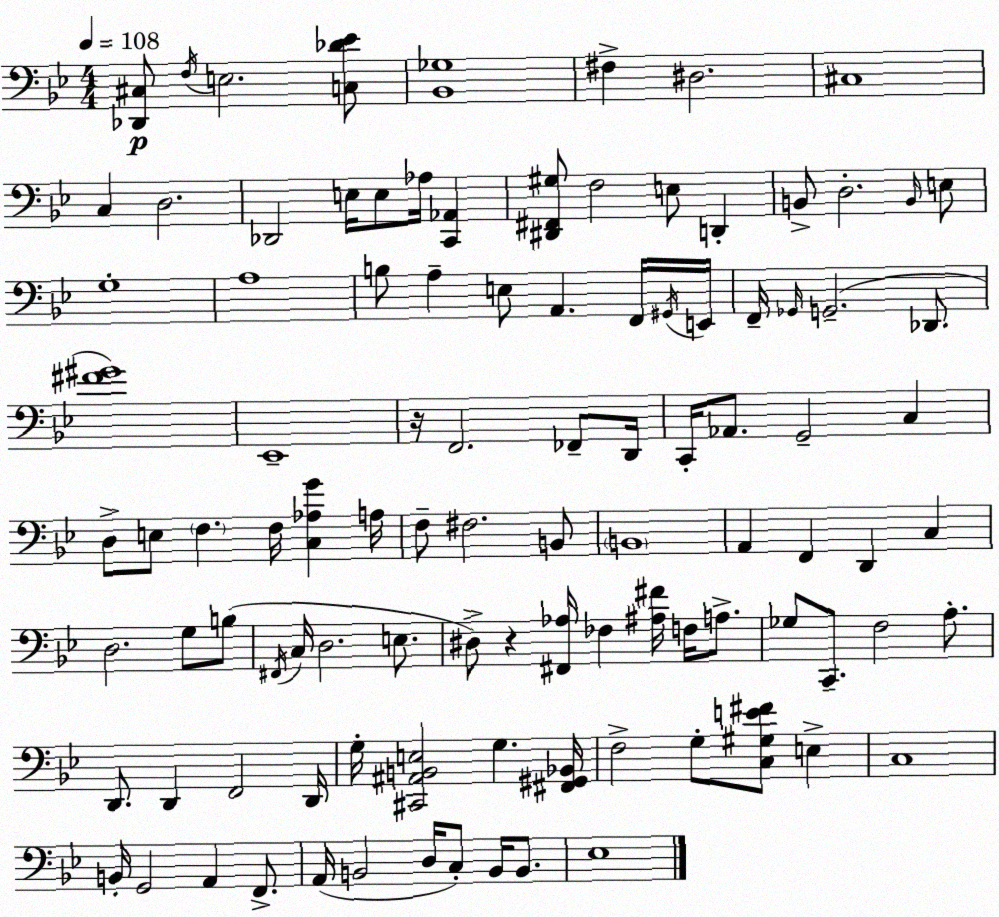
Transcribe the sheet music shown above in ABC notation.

X:1
T:
M:4/4
L:1/8
Q:1/4=108
K:Bb clef=bass
!p![_D,,^C,] {/F,/2} =E,6 [=C,_D_E] | [B,,_G,]8 | !accent!^F,2 ^D,6 | ^C,8 |
C,2 D,6 | _D,,4 =E,/2 =E, _A,/2 [C,,_A,,]2 | [^D,,^F,,^G,] =F,4 =E, .=D,,2 | !accent!=B,, .D,6 {=B,,/2} =E, |
.G,8 | A,8 | =B, !tenuto!A,2 =E, A,,3 F,,/2 {/^G,,/2} =E,,/2 | !tenuto!F,,/2 {_G,,/2} (!tenuto!=G,,6 _D,,3/2 |
[^F^G]8) | !tenuto!E,,8 | z/2 F,,6 !tenuto!_F,, D,,/2 | .C,,/2 _A,,3/2 !tenuto!G,,4 C,2 |
!accent!D, =E, F,3 F,/2 [C,_A,G]2 =A,/2 | !tenuto!F, ^F,6 =B,, | =B,,8 | A,,2 F,,2 D,,2 C,2 |
D,6 G, (=B, | {/^F,,/2} C,/2 D,6 =E,3/2 | !accent!^D,) z2 [^F,,_A,]/2 _F,2 [^A,^F]/2 =F,/2 !accent!=A,3/2 | _G, !tenuto!C,,3/2 F,4 .A,3/2 |
D,,3/2 D,,2 F,,4 D,,/2 | .G,/2 [^C,,^A,,=B,,=E,]4 G,3 [^F,,^G,,_B,,]/2 | !accent!F,4 .G, [C,^G,=E^F] !accent!=E,2 | C,8 |
.=B,,/2 G,,4 A,,2 !accent!F,,3/2 | (A,,/2 =B,,4 D,/2 .C,) =B,,/2 =B,,3/2 | E,8 |]